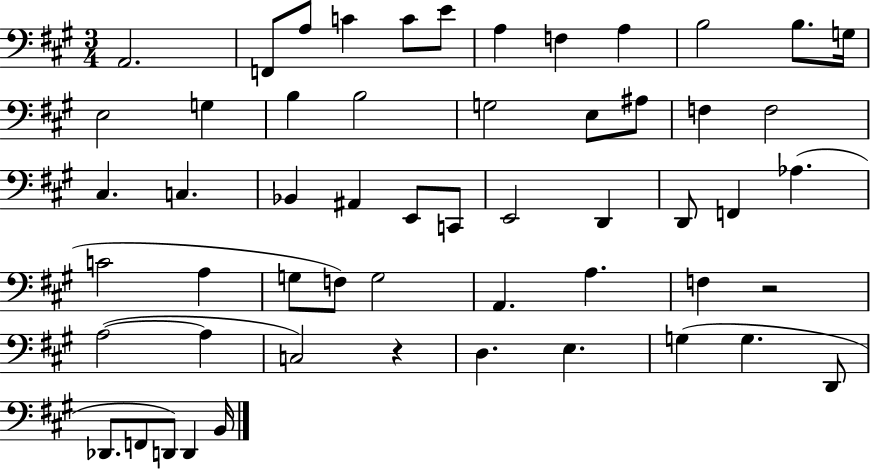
{
  \clef bass
  \numericTimeSignature
  \time 3/4
  \key a \major
  a,2. | f,8 a8 c'4 c'8 e'8 | a4 f4 a4 | b2 b8. g16 | \break e2 g4 | b4 b2 | g2 e8 ais8 | f4 f2 | \break cis4. c4. | bes,4 ais,4 e,8 c,8 | e,2 d,4 | d,8 f,4 aes4.( | \break c'2 a4 | g8 f8) g2 | a,4. a4. | f4 r2 | \break a2~( a4 | c2) r4 | d4. e4. | g4( g4. d,8 | \break des,8. f,8 d,8) d,4 b,16 | \bar "|."
}